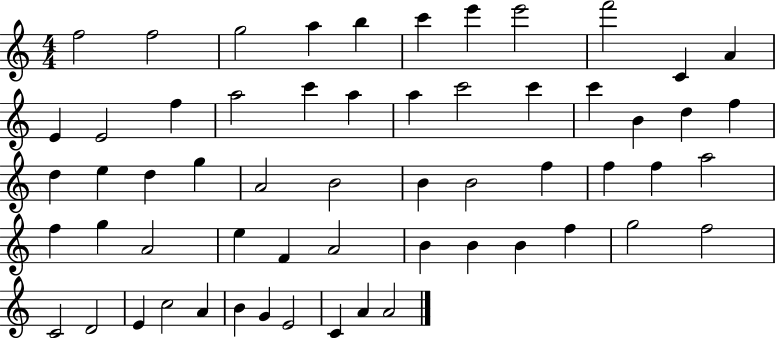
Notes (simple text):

F5/h F5/h G5/h A5/q B5/q C6/q E6/q E6/h F6/h C4/q A4/q E4/q E4/h F5/q A5/h C6/q A5/q A5/q C6/h C6/q C6/q B4/q D5/q F5/q D5/q E5/q D5/q G5/q A4/h B4/h B4/q B4/h F5/q F5/q F5/q A5/h F5/q G5/q A4/h E5/q F4/q A4/h B4/q B4/q B4/q F5/q G5/h F5/h C4/h D4/h E4/q C5/h A4/q B4/q G4/q E4/h C4/q A4/q A4/h